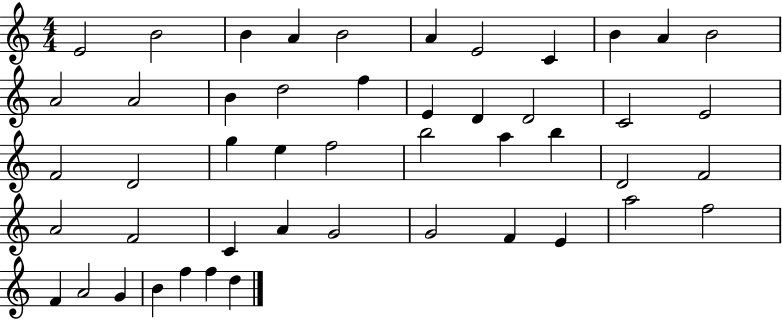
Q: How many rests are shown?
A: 0